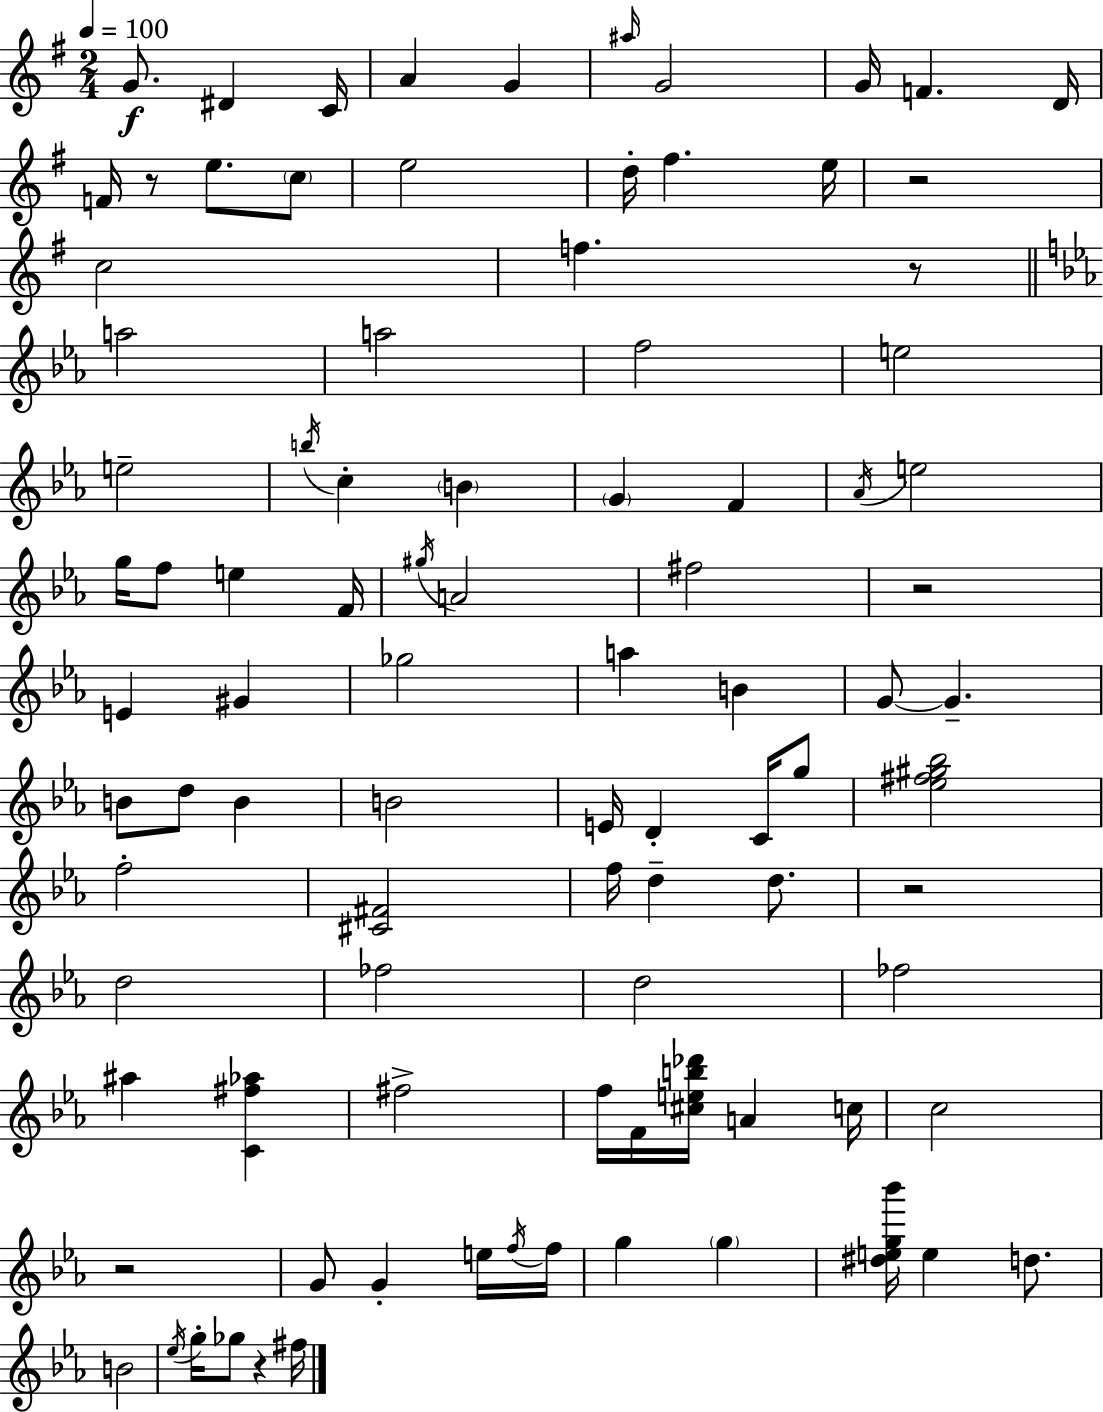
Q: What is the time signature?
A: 2/4